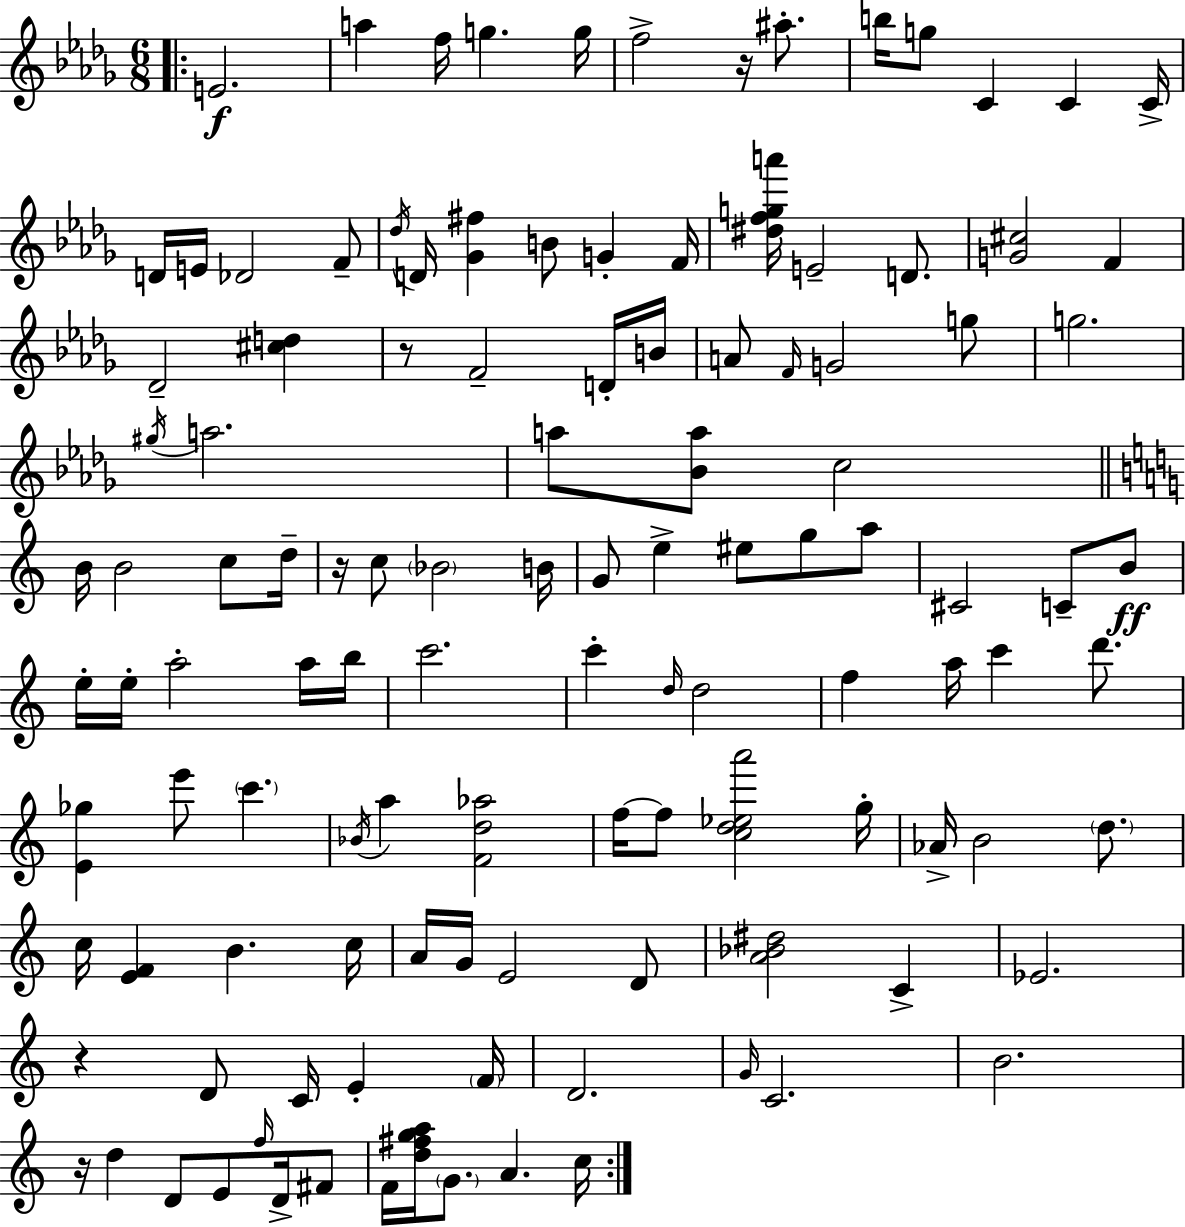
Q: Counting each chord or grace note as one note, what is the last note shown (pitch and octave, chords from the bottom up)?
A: C5